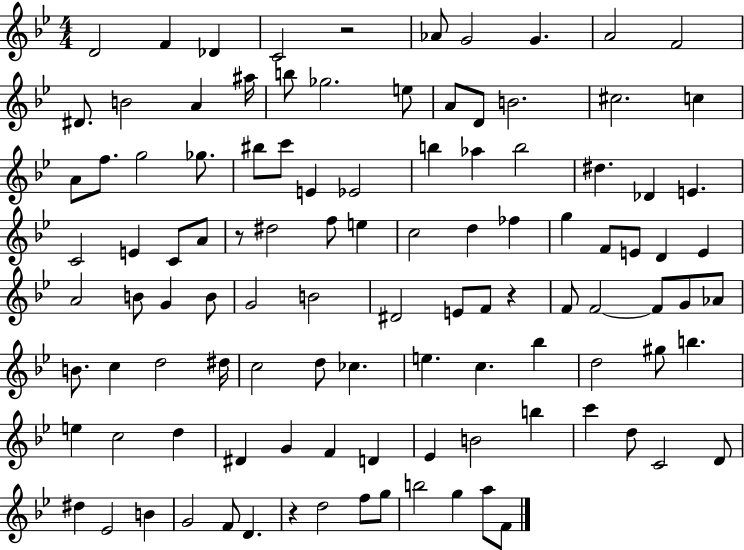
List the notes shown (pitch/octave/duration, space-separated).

D4/h F4/q Db4/q C4/h R/h Ab4/e G4/h G4/q. A4/h F4/h D#4/e. B4/h A4/q A#5/s B5/e Gb5/h. E5/e A4/e D4/e B4/h. C#5/h. C5/q A4/e F5/e. G5/h Gb5/e. B#5/e C6/e E4/q Eb4/h B5/q Ab5/q B5/h D#5/q. Db4/q E4/q. C4/h E4/q C4/e A4/e R/e D#5/h F5/e E5/q C5/h D5/q Fb5/q G5/q F4/e E4/e D4/q E4/q A4/h B4/e G4/q B4/e G4/h B4/h D#4/h E4/e F4/e R/q F4/e F4/h F4/e G4/e Ab4/e B4/e. C5/q D5/h D#5/s C5/h D5/e Cb5/q. E5/q. C5/q. Bb5/q D5/h G#5/e B5/q. E5/q C5/h D5/q D#4/q G4/q F4/q D4/q Eb4/q B4/h B5/q C6/q D5/e C4/h D4/e D#5/q Eb4/h B4/q G4/h F4/e D4/q. R/q D5/h F5/e G5/e B5/h G5/q A5/e F4/e